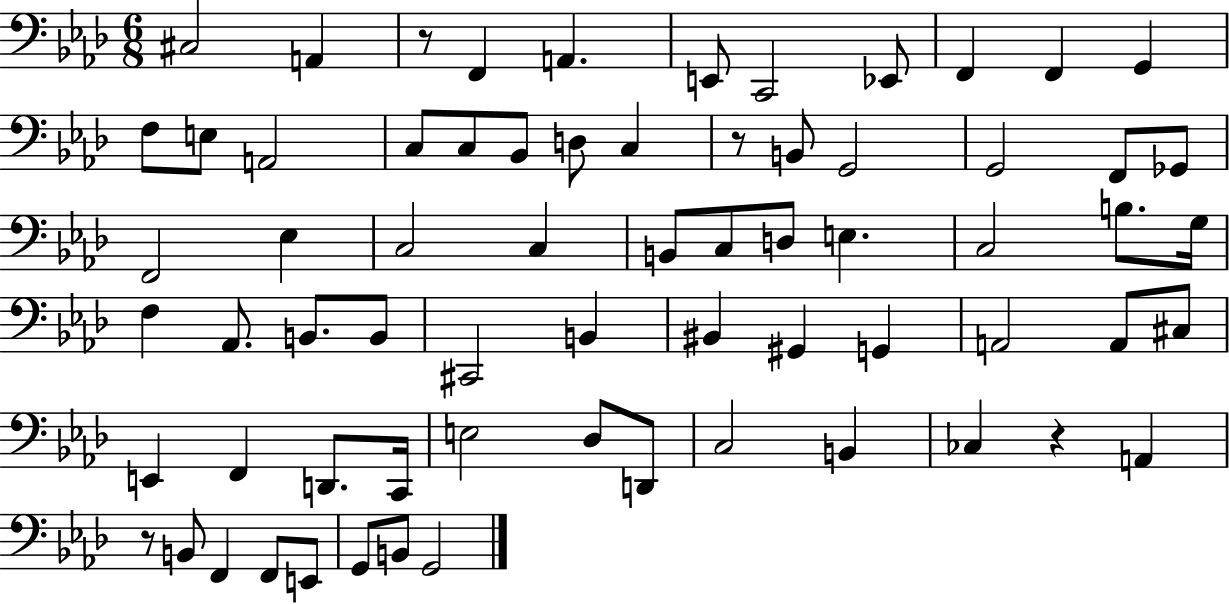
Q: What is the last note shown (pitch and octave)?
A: G2